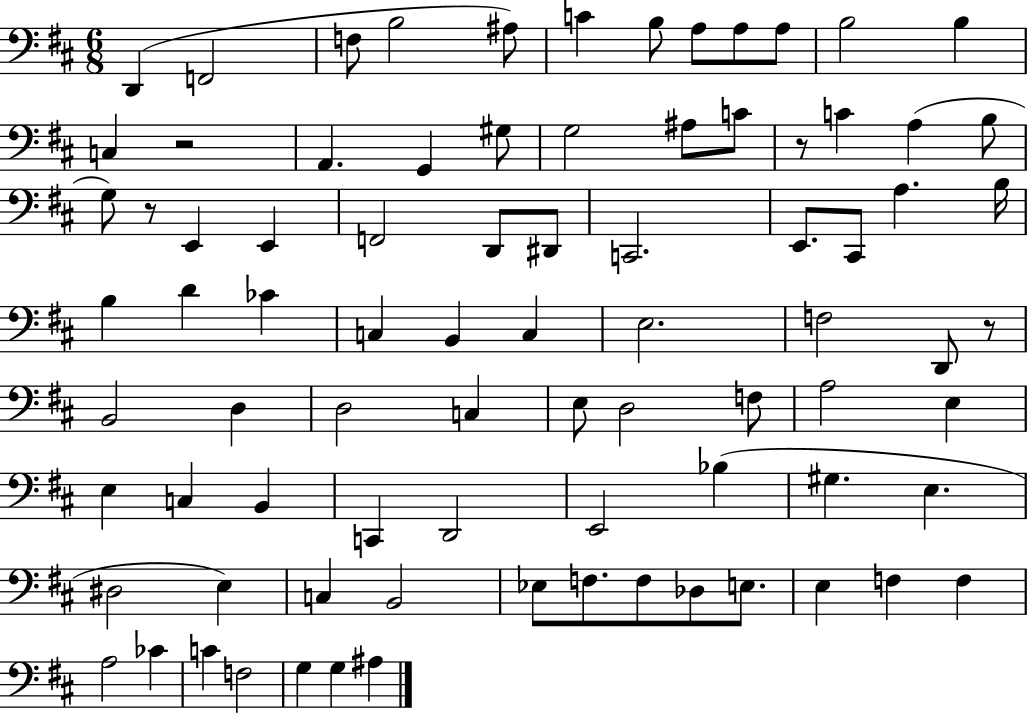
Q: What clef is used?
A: bass